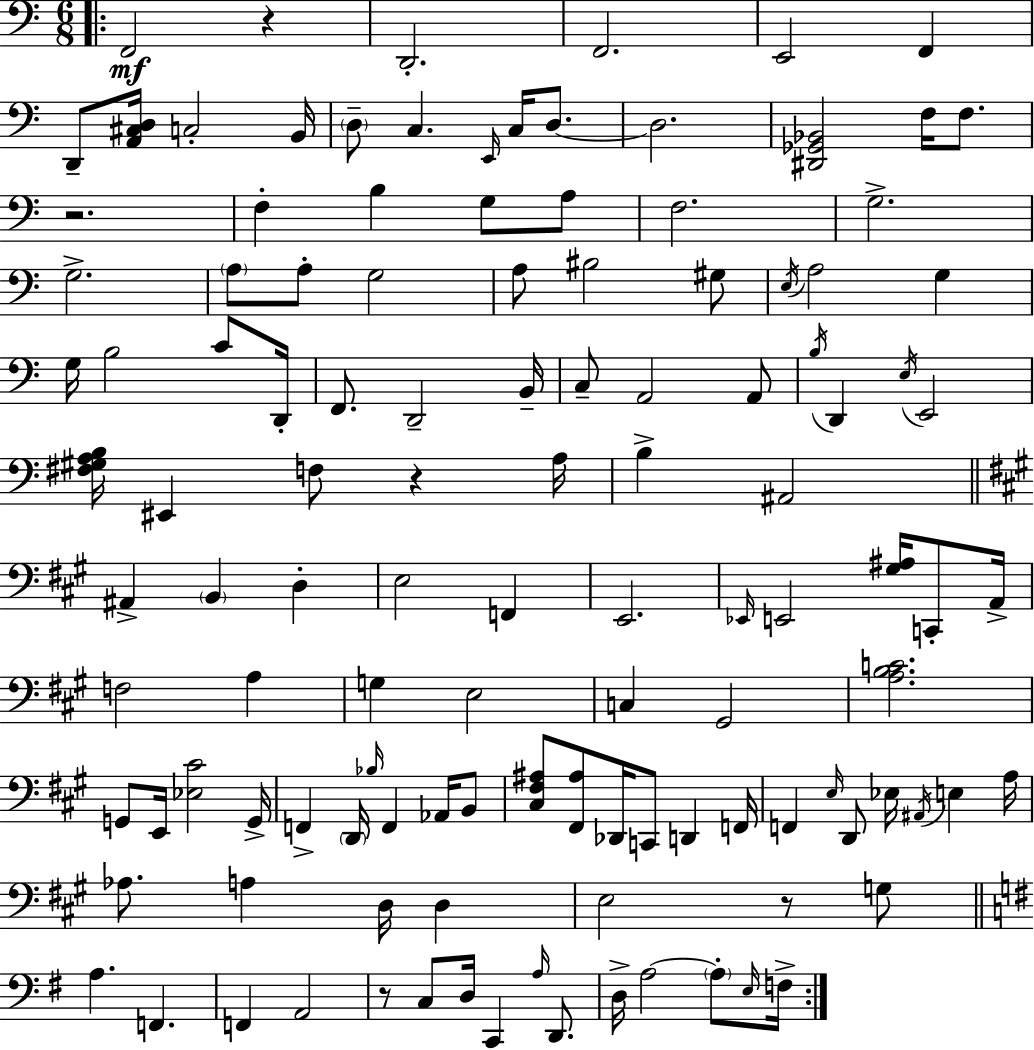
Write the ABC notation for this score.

X:1
T:
M:6/8
L:1/8
K:C clef=bass
|: !mf!F,,4 z2 | .D,,6 | F,,6 | E,,4 F,,2 |
!tenuto!D,, [A,,^C,D,]/2 .=C,4 B,,/2 | !tenuto!D, C,3 {E,,/2} C,/2 D,3/2- | D,6 | [^D,,_G,,_B,,]4 F,/2 F,3/2 |
z6 | .F,2 B,2 G, A, | F,6 | !accent!G,6 |
!accent!G,6 | A, .A, G,4 | A, ^B,4 ^G, | {/E,/2} A,4 G,2 |
G,/2 B,4 C .D,,/2 | F,,3/2 !tenuto!D,,4 !tenuto!B,,/2 | !tenuto!C, A,,4 A,, | {/B,/2} D,,2 {/E,/2} E,,4 |
[^F,^G,A,B,]/2 ^E,,2 =F, z2 A,/2 | !accent!B,2 ^A,,4 ||
K:A clef=bass
!accent!^A,,2 B,,2 .D,2 | E,4 =F,,2 | E,,6 | {_E,,/2} =E,,4 [G,^A,]/2 .=C,, !accent!=A,,/2 |
=F,4 A,2 | =G,2 E,4 | =C,2 G,,4 | [A,B,=C]6 |
=G,, E,,/2 [_E,C]4 !accent!=G,,/2 | !accent!=F,,2 D,,/2 {_B,/2} =F,,2 _A,,/2 =B,, | [C,F,^A,] [F,,^A,] _D,,/2 =C,, =D,,2 =F,,/2 | =F,,2 {E,/2} D,, _E,/2 {/^A,,/2} =E,2 =A,/2 |
_A,3/2 =A,2 D,/2 D,2 | E,4 z =G, ||
K:Em clef=bass
A,3 =F,,3 | =F,,2 A,,4 | z C, D,/2 C,,2 {A,/2} D,,3/2 | !accent!D,/2 A,4- .A, {E,/2} !accent!=F,/2 :|